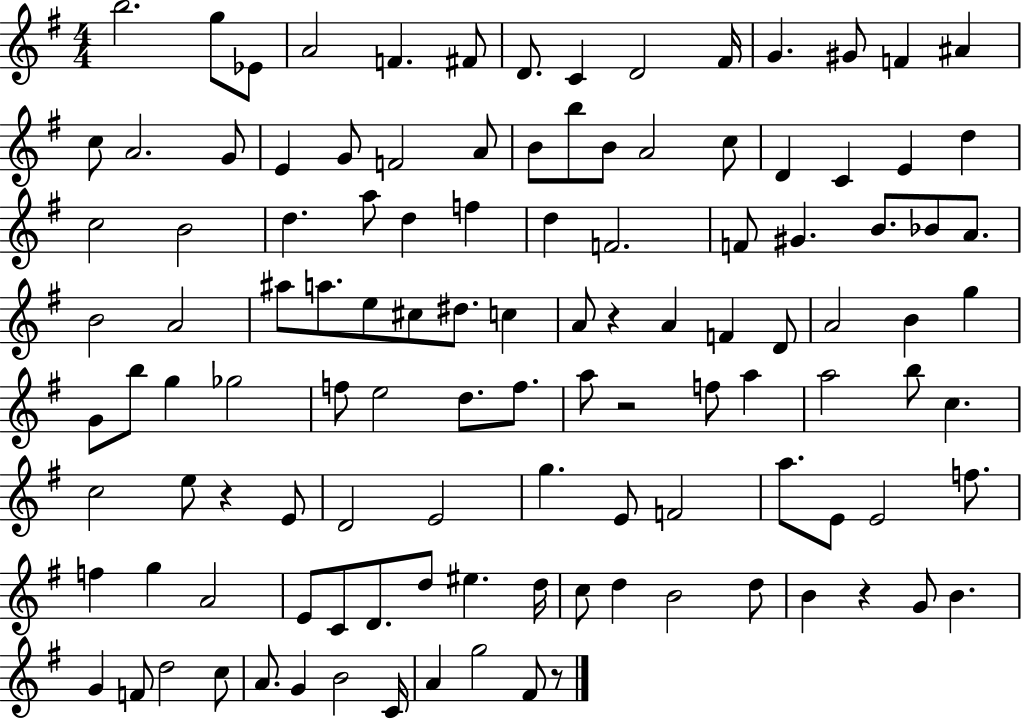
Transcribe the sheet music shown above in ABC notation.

X:1
T:
M:4/4
L:1/8
K:G
b6 g _E | A4 =F3 ^F | D3/2 C2 D4 F/2 | G3 ^G =F2 ^A2 |
c A6 G | E2 G =F4 A | B b B A4 c | D2 C2 E2 d2 |
c4 B4 | d3 a d2 =f2 | d2 =F6 | =F ^G3 B3/2 _B A3/2 |
B4 A4 | ^a =a3/2 e ^c ^d3/2 =c2 | A z2 A2 =F2 D | A4 B2 g2 |
G b g2 _g4 | =f e4 d3/2 =f3/2 | a z4 =f a2 | a4 b c3 |
c4 e z2 E | D4 E4 | g3 E =F4 | a3/2 E E4 =f3/2 |
=f2 g2 A4 | E C D3/2 d ^e3 d/2 | c d2 B4 d | B2 z2 G B3 |
G2 =F d4 c | A3/2 G2 B4 C/2 | A2 g4 F z |]